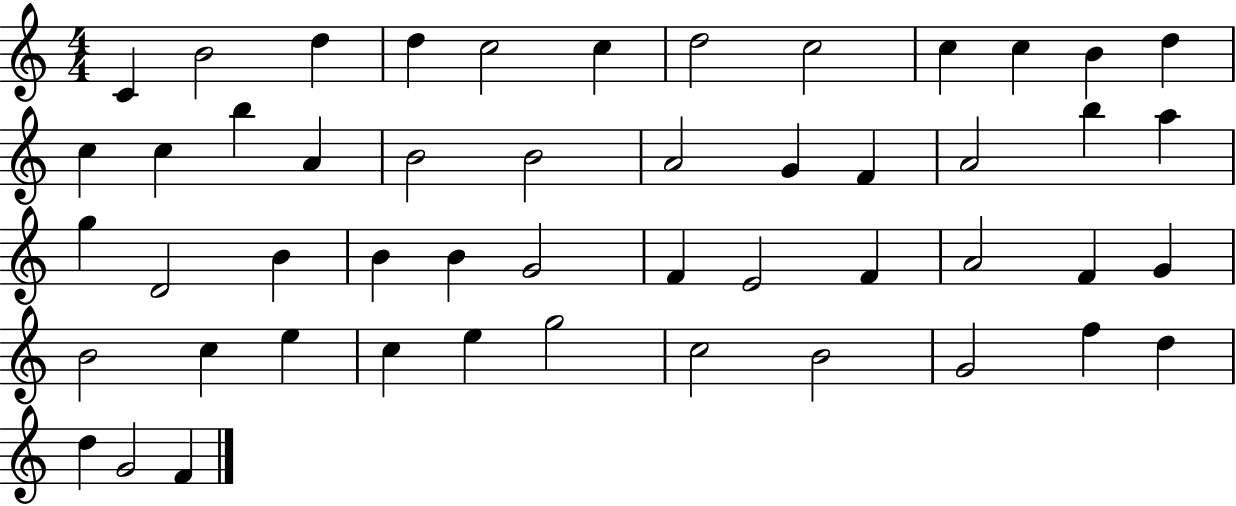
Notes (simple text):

C4/q B4/h D5/q D5/q C5/h C5/q D5/h C5/h C5/q C5/q B4/q D5/q C5/q C5/q B5/q A4/q B4/h B4/h A4/h G4/q F4/q A4/h B5/q A5/q G5/q D4/h B4/q B4/q B4/q G4/h F4/q E4/h F4/q A4/h F4/q G4/q B4/h C5/q E5/q C5/q E5/q G5/h C5/h B4/h G4/h F5/q D5/q D5/q G4/h F4/q